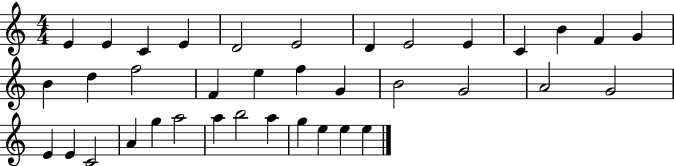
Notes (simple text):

E4/q E4/q C4/q E4/q D4/h E4/h D4/q E4/h E4/q C4/q B4/q F4/q G4/q B4/q D5/q F5/h F4/q E5/q F5/q G4/q B4/h G4/h A4/h G4/h E4/q E4/q C4/h A4/q G5/q A5/h A5/q B5/h A5/q G5/q E5/q E5/q E5/q